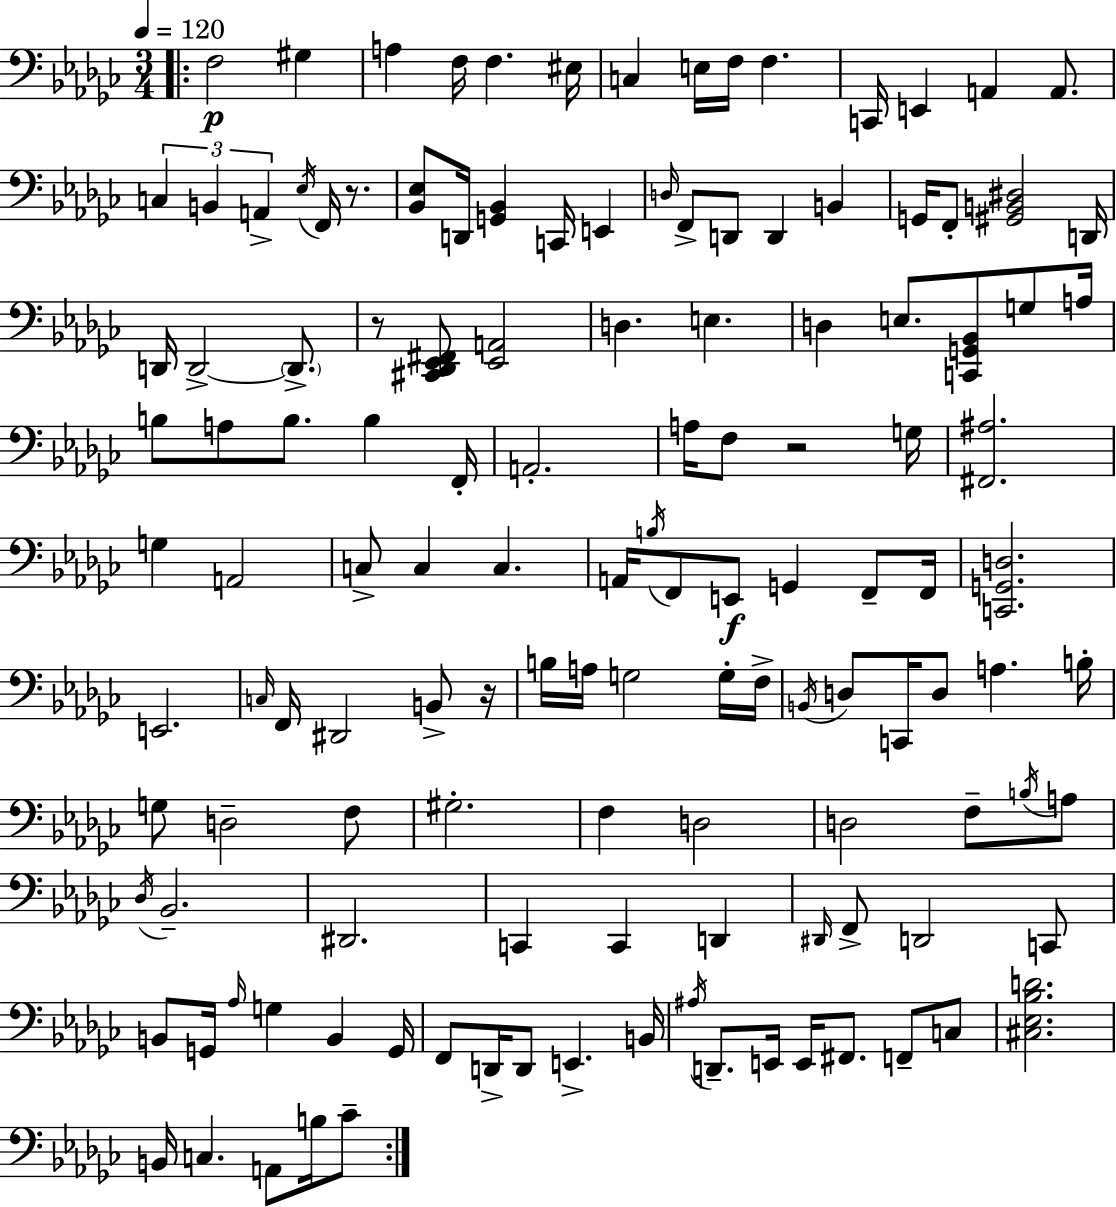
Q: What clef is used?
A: bass